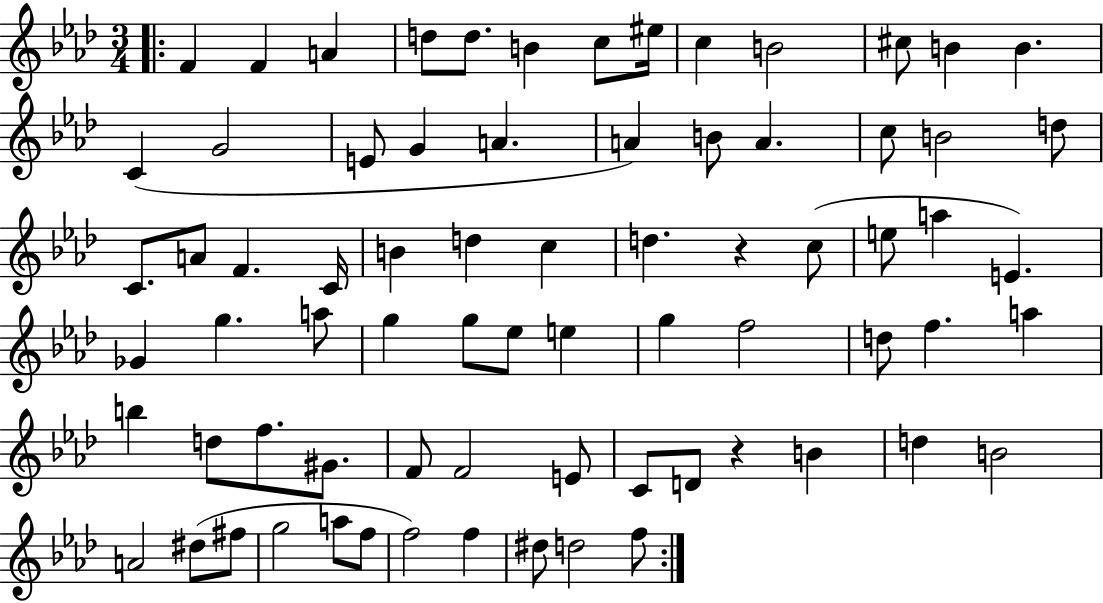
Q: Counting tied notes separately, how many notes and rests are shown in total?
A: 73